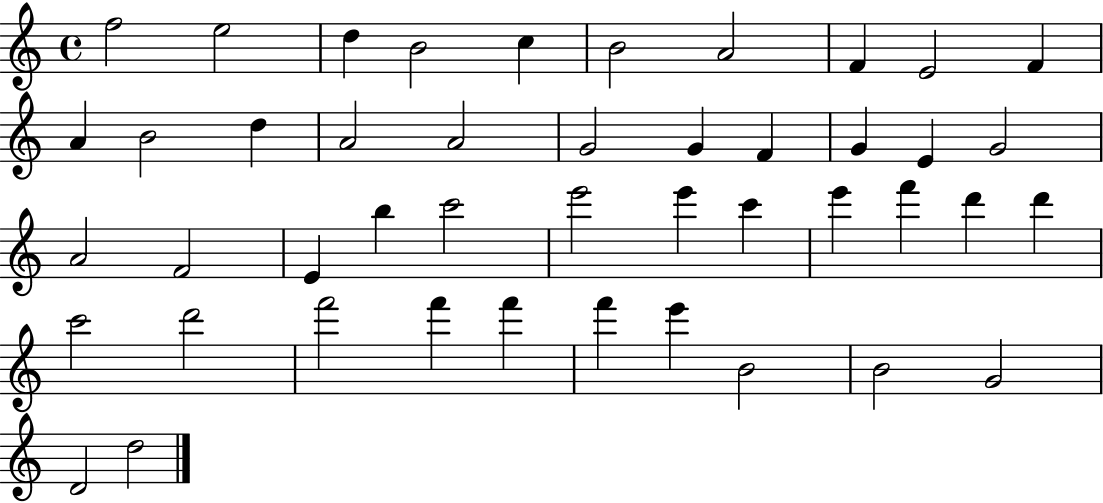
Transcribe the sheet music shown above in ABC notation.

X:1
T:
M:C
L:1/8
K:C
f4 e4 | d2 B4 c2 | B4 A4 | F2 E4 F2 |
A2 B4 d2 | A4 A4 | G4 G2 F2 | G2 E2 G4 |
A4 F4 | E2 b2 c'4 | e'4 e'2 c'2 | e'2 f'2 d'2 d'2 |
c'4 d'4 | f'4 f'2 f'2 | f'2 e'2 B4 | B4 G4 |
D4 d4 |]